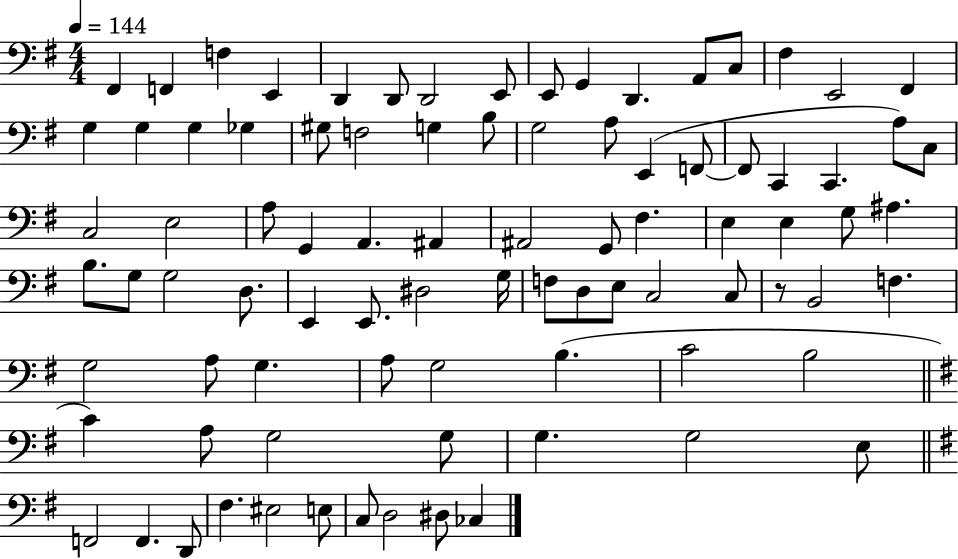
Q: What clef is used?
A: bass